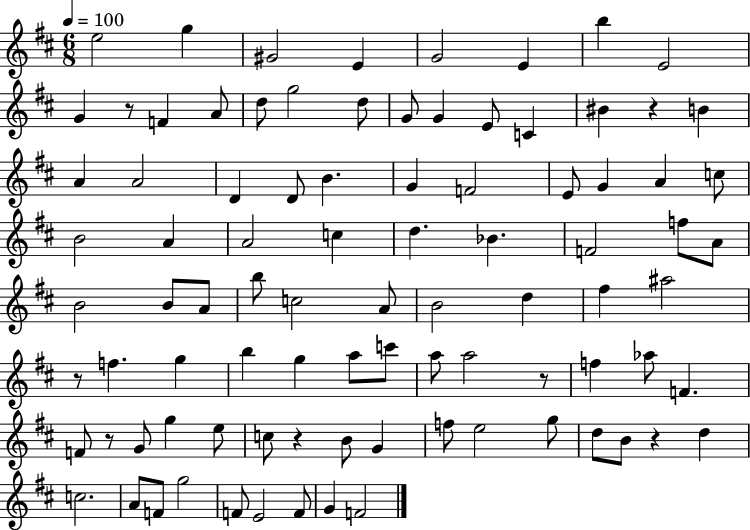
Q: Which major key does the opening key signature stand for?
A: D major